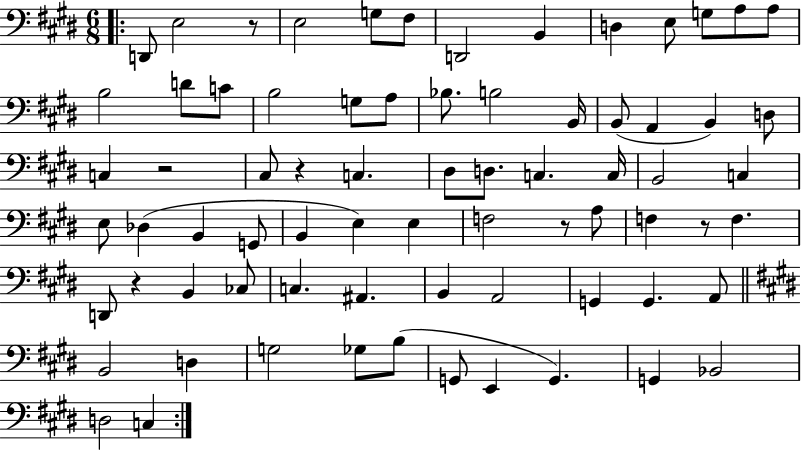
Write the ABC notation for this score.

X:1
T:
M:6/8
L:1/8
K:E clef=bass
|: =D,, E,4 z | E,4 =G, F, | =D,,4 B,,2 | =D,2 E, =G, A, A, |
B,4 =D =C | B,4 =G, A, | _B,3/2 =B,4 =B,,/2 | (B,, A,,2 B,,2) =D, |
=C,2 z4 | C, z2 =C,3 | D, =D,3/2 =C,3 =C,/2 | B,,4 =C,2 |
E, (_D,2 B,,2 =G,, | B,,2 E,2) E,2 | =F,4 z A, | =F,2 z =F,3 |
=D,, z2 B,,2 _C, | =C,3 ^A,,3 | B,,2 A,,4 | =G,,2 =G,,3 A,, ||
K:E clef=bass
B,,4 =D,2 | =G,4 _G, (B, | =G,, E,,2 =G,,3) | =G,,2 _B,,4 |
=D,4 =C,2 :|